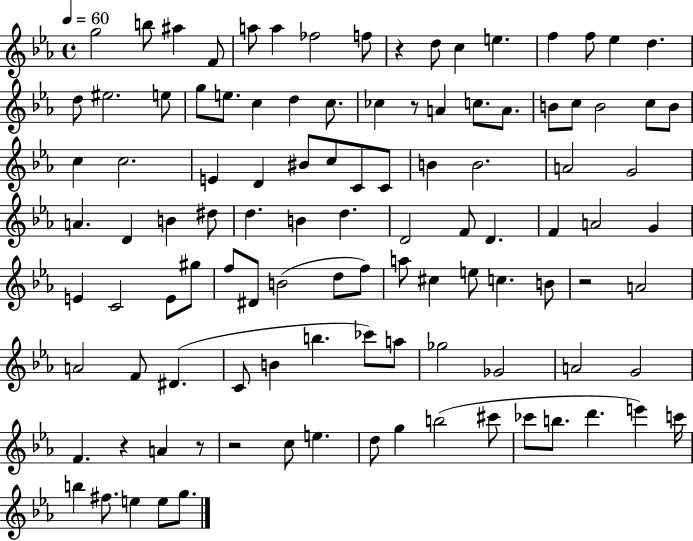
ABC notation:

X:1
T:
M:C
L:1/8
Q:1/4=60
K:Eb
g4 =b ^a2 F | =a =a2 _f4 =f | z2 d c2 =e3 | f2 f e2 d3 |
d ^e6 =e | g =e3/2 c2 d2 c3/2 | _c2 z =A2 =c3/2 =A3/2 | =B c =B4 c =B |
c2 c6 | =E2 D2 ^B c C C | =B2 =B6 | =A4 G4 |
=A3 D2 =B2 ^d | d3 =B2 d3 | D4 F D3 | F2 =A4 G2 |
=E2 C4 =E ^g | f ^D (=B4 =d f) | =a ^c2 =e =c3 =B | z4 =A4 |
=A4 F (^D3 | C =B2 =b3 _c') =a | _g4 _G4 | =A4 G4 |
F3 z2 =A2 z | z4 c =e3 | d g2 (=b4 ^c' | _c' =b3/2 d'3 =e'2) =c'/2 |
=b2 ^f3/2 =e2 =e g3/2 |]